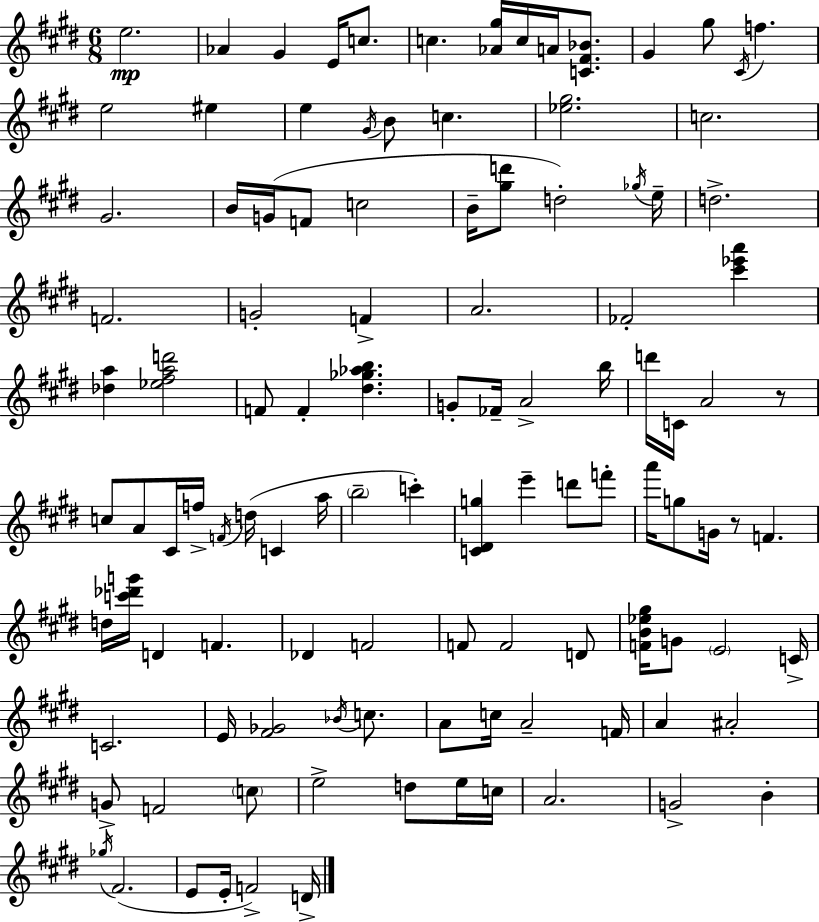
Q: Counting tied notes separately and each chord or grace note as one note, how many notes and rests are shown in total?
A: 111